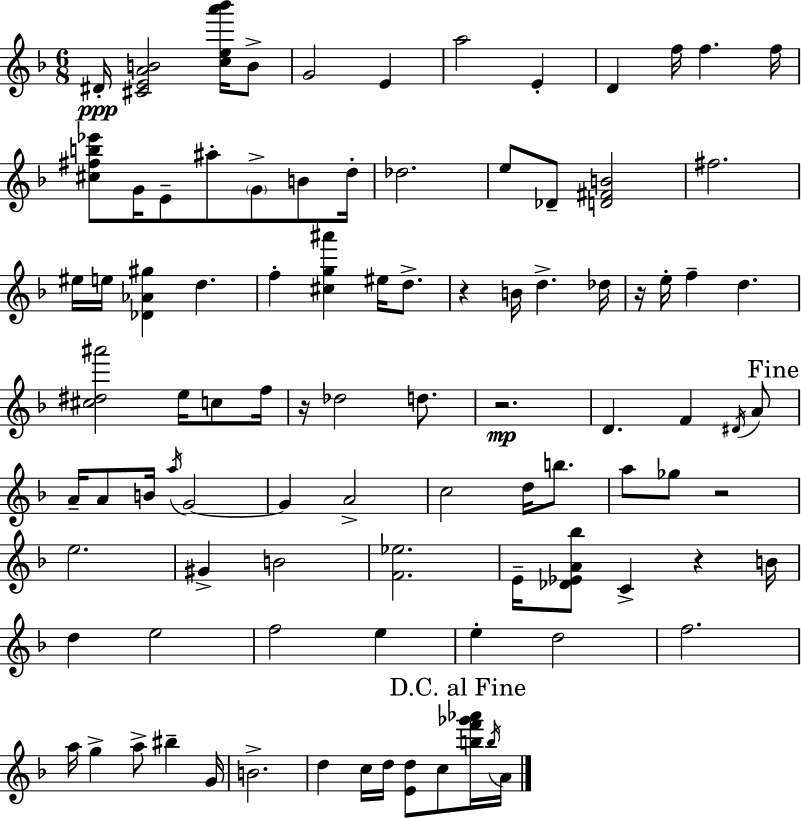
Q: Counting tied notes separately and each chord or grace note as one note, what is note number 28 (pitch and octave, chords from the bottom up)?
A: D5